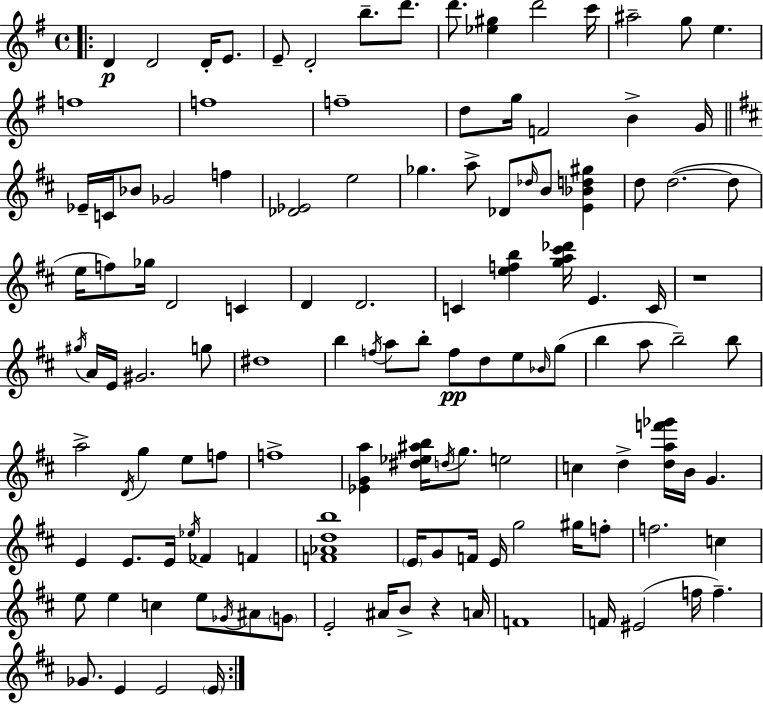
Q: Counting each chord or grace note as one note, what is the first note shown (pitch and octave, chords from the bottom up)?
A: D4